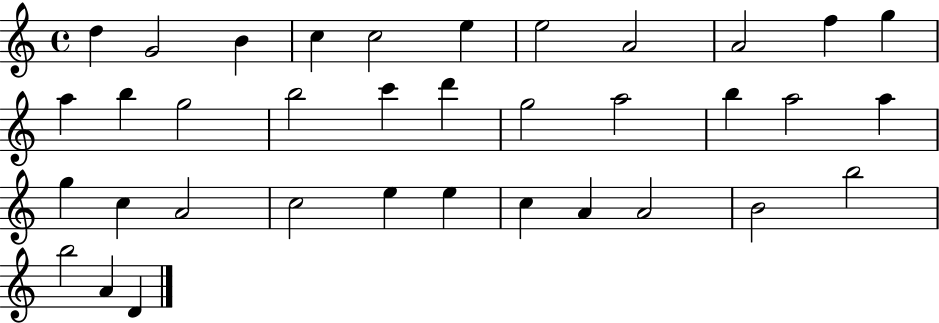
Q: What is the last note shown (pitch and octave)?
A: D4